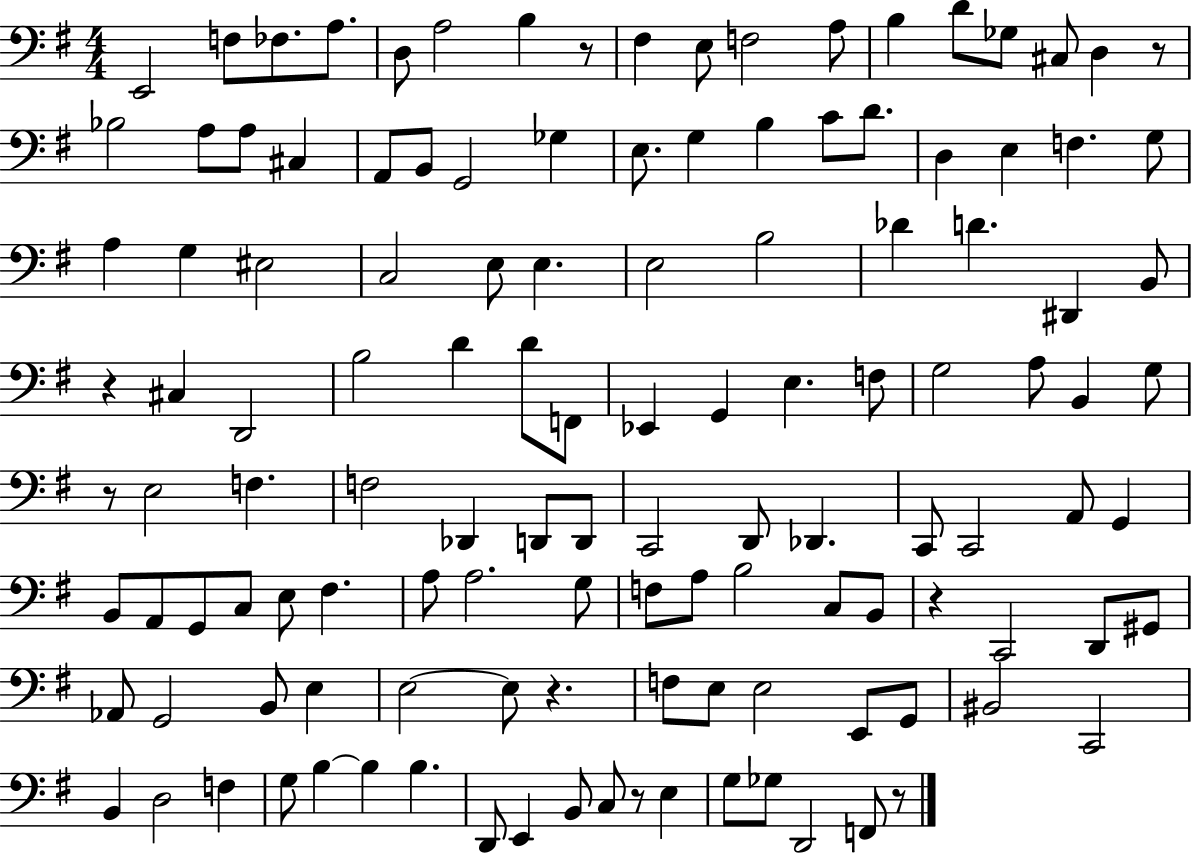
{
  \clef bass
  \numericTimeSignature
  \time 4/4
  \key g \major
  e,2 f8 fes8. a8. | d8 a2 b4 r8 | fis4 e8 f2 a8 | b4 d'8 ges8 cis8 d4 r8 | \break bes2 a8 a8 cis4 | a,8 b,8 g,2 ges4 | e8. g4 b4 c'8 d'8. | d4 e4 f4. g8 | \break a4 g4 eis2 | c2 e8 e4. | e2 b2 | des'4 d'4. dis,4 b,8 | \break r4 cis4 d,2 | b2 d'4 d'8 f,8 | ees,4 g,4 e4. f8 | g2 a8 b,4 g8 | \break r8 e2 f4. | f2 des,4 d,8 d,8 | c,2 d,8 des,4. | c,8 c,2 a,8 g,4 | \break b,8 a,8 g,8 c8 e8 fis4. | a8 a2. g8 | f8 a8 b2 c8 b,8 | r4 c,2 d,8 gis,8 | \break aes,8 g,2 b,8 e4 | e2~ e8 r4. | f8 e8 e2 e,8 g,8 | bis,2 c,2 | \break b,4 d2 f4 | g8 b4~ b4 b4. | d,8 e,4 b,8 c8 r8 e4 | g8 ges8 d,2 f,8 r8 | \break \bar "|."
}